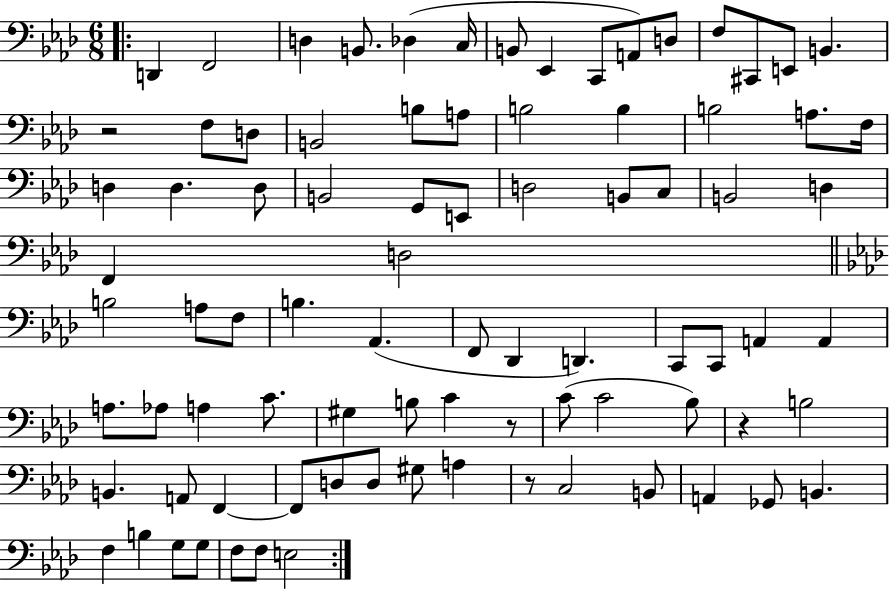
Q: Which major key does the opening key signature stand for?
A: Ab major